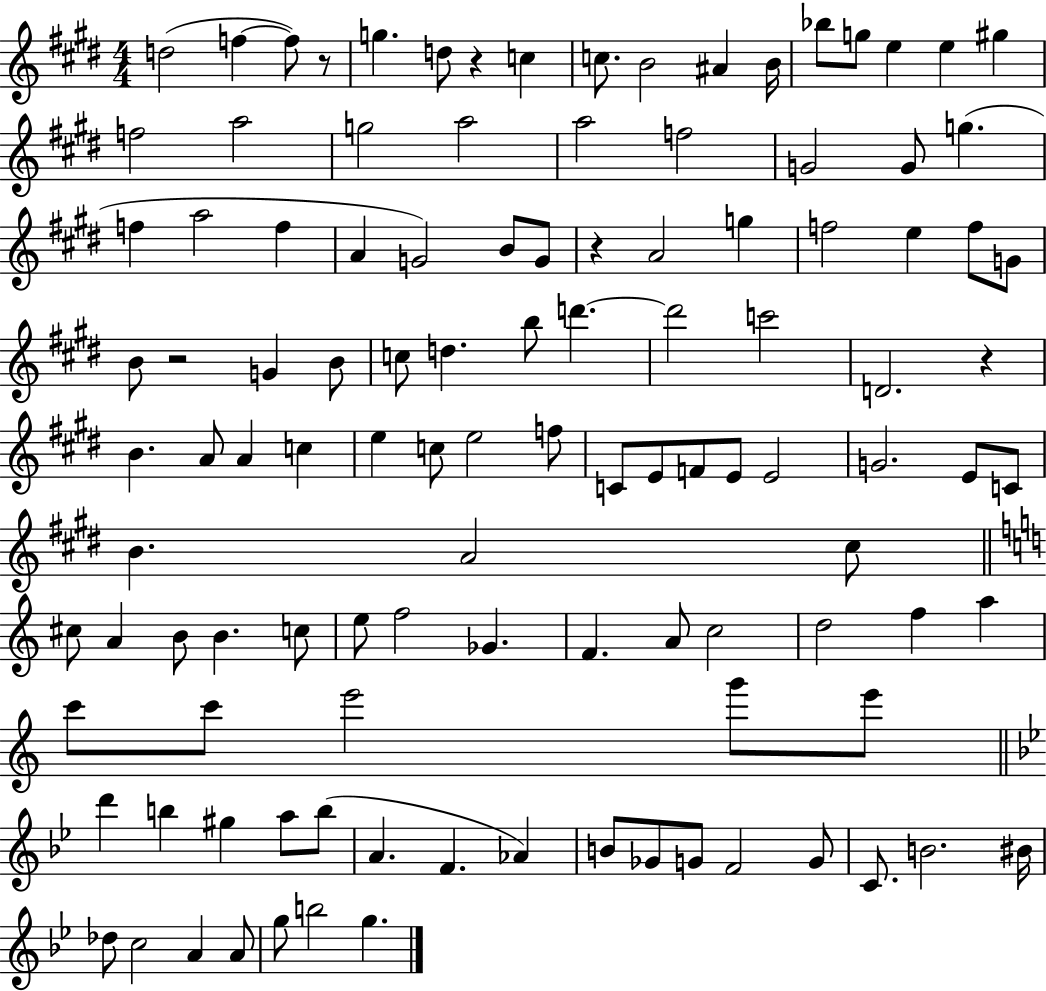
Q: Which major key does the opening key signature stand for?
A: E major